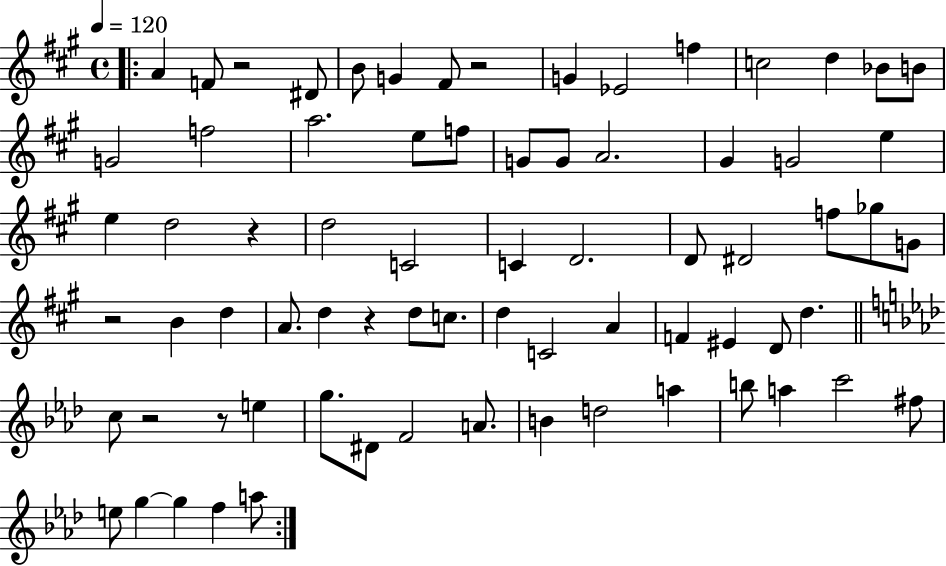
X:1
T:
M:C
L:1/8
Q:1/4=120
K:A
|: A2 =F z4 ^D | B =G2 F z4 | =G2 _E4 =f2 | =c4 d2 _B =B |
=G4 =f4 | a6 e =f | =G =G A6 | G2 =G4 e2 |
e2 d4 z2 | d4 =C4 | =C2 D6 | D ^D4 =f _g =G |
z4 B2 d2 | A3/2 d2 z2 d =c3/2 | d2 =C4 A2 | =F2 ^E2 D d3 ||
K:Ab
c z4 z =e2 | g3/2 ^D F4 =A3/2 | =B2 =d4 =a2 | =b =a2 c'4 ^f |
=e g2- g2 f2 =a :|